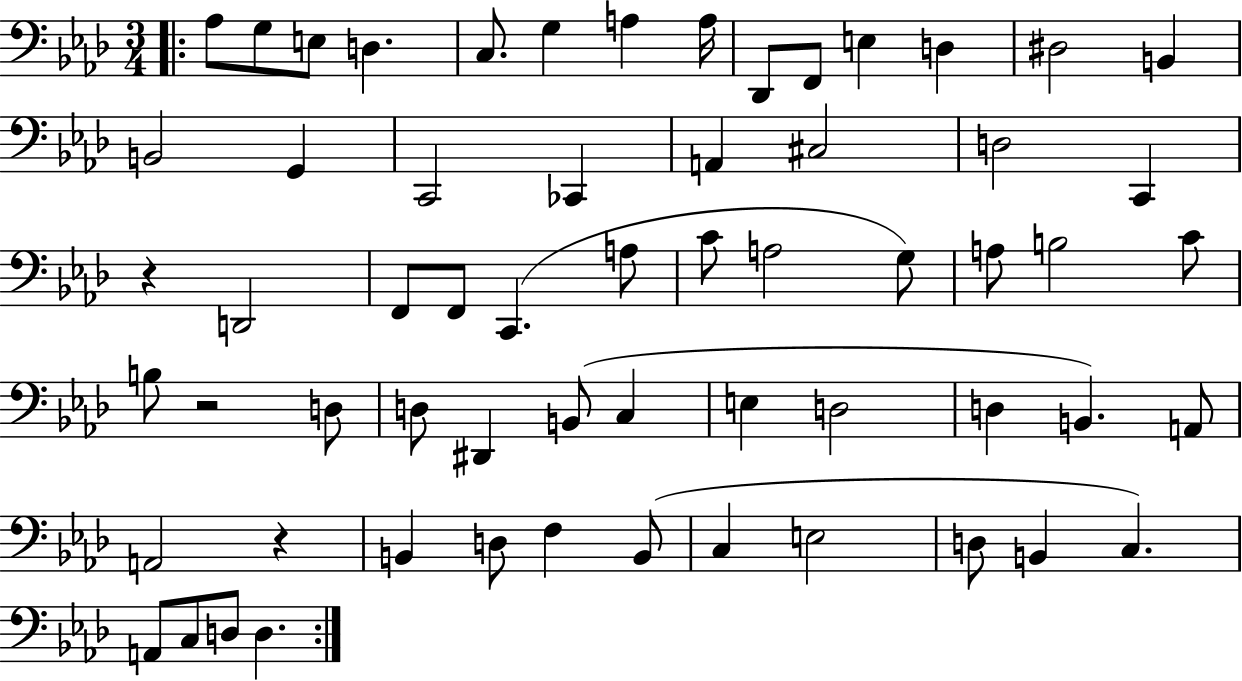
X:1
T:
M:3/4
L:1/8
K:Ab clef=bass
|: A, G, =E, =D,3 | C,3/2 G,2 =A,2 =A,/2 | D,, F,, =E,2 =D,2 | ^D,4 =B,,2 |
=B,,4 G,,2 | C,,4 _C,,2 | =A,,2 ^C,4 | =D,4 C,,2 |
z2 =D,,4 | F,, F,, (C,,3 =A, | C =A,4 G,) | =A, =B,4 C |
=B, z4 =D, | =D, ^D,,2 (=B,, C,2 | =E,2 =D,4 | =D,2 =B,,3) =A,, |
=A,,4 z2 | =B,,2 =D, F,2 (=B,, | C,2 =E,4 | =D, =B,,2 C,3) |
=A,, C, =D, =D,3 :|